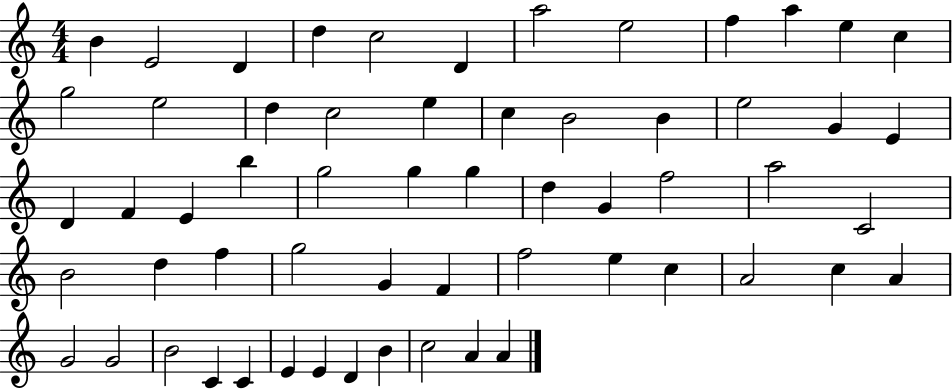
{
  \clef treble
  \numericTimeSignature
  \time 4/4
  \key c \major
  b'4 e'2 d'4 | d''4 c''2 d'4 | a''2 e''2 | f''4 a''4 e''4 c''4 | \break g''2 e''2 | d''4 c''2 e''4 | c''4 b'2 b'4 | e''2 g'4 e'4 | \break d'4 f'4 e'4 b''4 | g''2 g''4 g''4 | d''4 g'4 f''2 | a''2 c'2 | \break b'2 d''4 f''4 | g''2 g'4 f'4 | f''2 e''4 c''4 | a'2 c''4 a'4 | \break g'2 g'2 | b'2 c'4 c'4 | e'4 e'4 d'4 b'4 | c''2 a'4 a'4 | \break \bar "|."
}